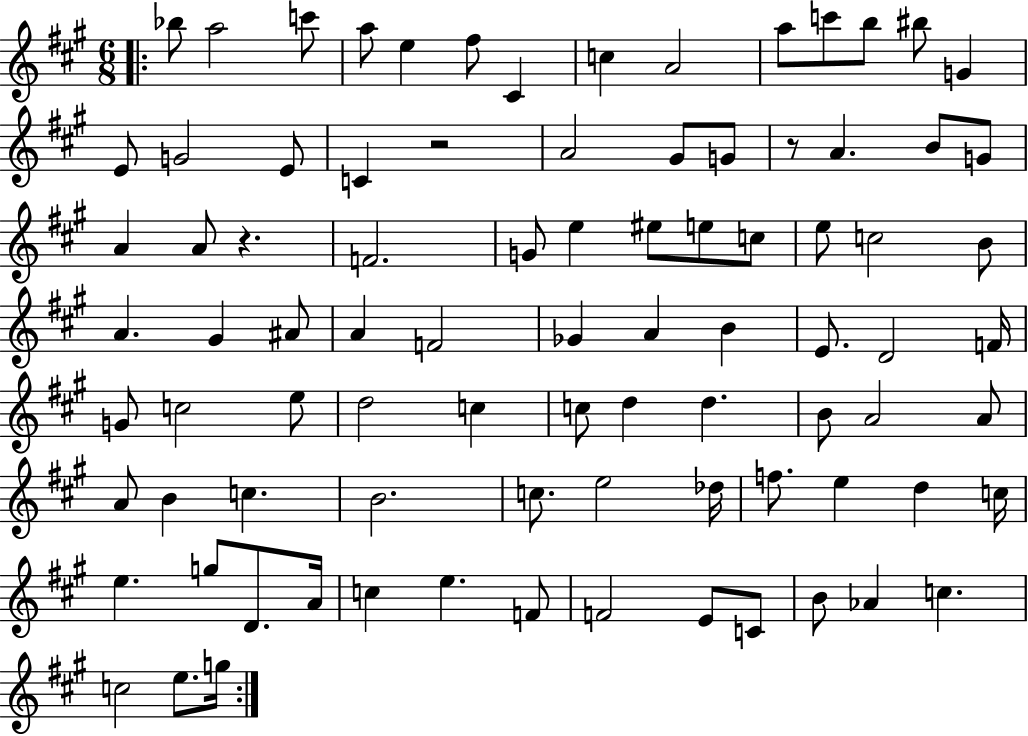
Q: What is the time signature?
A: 6/8